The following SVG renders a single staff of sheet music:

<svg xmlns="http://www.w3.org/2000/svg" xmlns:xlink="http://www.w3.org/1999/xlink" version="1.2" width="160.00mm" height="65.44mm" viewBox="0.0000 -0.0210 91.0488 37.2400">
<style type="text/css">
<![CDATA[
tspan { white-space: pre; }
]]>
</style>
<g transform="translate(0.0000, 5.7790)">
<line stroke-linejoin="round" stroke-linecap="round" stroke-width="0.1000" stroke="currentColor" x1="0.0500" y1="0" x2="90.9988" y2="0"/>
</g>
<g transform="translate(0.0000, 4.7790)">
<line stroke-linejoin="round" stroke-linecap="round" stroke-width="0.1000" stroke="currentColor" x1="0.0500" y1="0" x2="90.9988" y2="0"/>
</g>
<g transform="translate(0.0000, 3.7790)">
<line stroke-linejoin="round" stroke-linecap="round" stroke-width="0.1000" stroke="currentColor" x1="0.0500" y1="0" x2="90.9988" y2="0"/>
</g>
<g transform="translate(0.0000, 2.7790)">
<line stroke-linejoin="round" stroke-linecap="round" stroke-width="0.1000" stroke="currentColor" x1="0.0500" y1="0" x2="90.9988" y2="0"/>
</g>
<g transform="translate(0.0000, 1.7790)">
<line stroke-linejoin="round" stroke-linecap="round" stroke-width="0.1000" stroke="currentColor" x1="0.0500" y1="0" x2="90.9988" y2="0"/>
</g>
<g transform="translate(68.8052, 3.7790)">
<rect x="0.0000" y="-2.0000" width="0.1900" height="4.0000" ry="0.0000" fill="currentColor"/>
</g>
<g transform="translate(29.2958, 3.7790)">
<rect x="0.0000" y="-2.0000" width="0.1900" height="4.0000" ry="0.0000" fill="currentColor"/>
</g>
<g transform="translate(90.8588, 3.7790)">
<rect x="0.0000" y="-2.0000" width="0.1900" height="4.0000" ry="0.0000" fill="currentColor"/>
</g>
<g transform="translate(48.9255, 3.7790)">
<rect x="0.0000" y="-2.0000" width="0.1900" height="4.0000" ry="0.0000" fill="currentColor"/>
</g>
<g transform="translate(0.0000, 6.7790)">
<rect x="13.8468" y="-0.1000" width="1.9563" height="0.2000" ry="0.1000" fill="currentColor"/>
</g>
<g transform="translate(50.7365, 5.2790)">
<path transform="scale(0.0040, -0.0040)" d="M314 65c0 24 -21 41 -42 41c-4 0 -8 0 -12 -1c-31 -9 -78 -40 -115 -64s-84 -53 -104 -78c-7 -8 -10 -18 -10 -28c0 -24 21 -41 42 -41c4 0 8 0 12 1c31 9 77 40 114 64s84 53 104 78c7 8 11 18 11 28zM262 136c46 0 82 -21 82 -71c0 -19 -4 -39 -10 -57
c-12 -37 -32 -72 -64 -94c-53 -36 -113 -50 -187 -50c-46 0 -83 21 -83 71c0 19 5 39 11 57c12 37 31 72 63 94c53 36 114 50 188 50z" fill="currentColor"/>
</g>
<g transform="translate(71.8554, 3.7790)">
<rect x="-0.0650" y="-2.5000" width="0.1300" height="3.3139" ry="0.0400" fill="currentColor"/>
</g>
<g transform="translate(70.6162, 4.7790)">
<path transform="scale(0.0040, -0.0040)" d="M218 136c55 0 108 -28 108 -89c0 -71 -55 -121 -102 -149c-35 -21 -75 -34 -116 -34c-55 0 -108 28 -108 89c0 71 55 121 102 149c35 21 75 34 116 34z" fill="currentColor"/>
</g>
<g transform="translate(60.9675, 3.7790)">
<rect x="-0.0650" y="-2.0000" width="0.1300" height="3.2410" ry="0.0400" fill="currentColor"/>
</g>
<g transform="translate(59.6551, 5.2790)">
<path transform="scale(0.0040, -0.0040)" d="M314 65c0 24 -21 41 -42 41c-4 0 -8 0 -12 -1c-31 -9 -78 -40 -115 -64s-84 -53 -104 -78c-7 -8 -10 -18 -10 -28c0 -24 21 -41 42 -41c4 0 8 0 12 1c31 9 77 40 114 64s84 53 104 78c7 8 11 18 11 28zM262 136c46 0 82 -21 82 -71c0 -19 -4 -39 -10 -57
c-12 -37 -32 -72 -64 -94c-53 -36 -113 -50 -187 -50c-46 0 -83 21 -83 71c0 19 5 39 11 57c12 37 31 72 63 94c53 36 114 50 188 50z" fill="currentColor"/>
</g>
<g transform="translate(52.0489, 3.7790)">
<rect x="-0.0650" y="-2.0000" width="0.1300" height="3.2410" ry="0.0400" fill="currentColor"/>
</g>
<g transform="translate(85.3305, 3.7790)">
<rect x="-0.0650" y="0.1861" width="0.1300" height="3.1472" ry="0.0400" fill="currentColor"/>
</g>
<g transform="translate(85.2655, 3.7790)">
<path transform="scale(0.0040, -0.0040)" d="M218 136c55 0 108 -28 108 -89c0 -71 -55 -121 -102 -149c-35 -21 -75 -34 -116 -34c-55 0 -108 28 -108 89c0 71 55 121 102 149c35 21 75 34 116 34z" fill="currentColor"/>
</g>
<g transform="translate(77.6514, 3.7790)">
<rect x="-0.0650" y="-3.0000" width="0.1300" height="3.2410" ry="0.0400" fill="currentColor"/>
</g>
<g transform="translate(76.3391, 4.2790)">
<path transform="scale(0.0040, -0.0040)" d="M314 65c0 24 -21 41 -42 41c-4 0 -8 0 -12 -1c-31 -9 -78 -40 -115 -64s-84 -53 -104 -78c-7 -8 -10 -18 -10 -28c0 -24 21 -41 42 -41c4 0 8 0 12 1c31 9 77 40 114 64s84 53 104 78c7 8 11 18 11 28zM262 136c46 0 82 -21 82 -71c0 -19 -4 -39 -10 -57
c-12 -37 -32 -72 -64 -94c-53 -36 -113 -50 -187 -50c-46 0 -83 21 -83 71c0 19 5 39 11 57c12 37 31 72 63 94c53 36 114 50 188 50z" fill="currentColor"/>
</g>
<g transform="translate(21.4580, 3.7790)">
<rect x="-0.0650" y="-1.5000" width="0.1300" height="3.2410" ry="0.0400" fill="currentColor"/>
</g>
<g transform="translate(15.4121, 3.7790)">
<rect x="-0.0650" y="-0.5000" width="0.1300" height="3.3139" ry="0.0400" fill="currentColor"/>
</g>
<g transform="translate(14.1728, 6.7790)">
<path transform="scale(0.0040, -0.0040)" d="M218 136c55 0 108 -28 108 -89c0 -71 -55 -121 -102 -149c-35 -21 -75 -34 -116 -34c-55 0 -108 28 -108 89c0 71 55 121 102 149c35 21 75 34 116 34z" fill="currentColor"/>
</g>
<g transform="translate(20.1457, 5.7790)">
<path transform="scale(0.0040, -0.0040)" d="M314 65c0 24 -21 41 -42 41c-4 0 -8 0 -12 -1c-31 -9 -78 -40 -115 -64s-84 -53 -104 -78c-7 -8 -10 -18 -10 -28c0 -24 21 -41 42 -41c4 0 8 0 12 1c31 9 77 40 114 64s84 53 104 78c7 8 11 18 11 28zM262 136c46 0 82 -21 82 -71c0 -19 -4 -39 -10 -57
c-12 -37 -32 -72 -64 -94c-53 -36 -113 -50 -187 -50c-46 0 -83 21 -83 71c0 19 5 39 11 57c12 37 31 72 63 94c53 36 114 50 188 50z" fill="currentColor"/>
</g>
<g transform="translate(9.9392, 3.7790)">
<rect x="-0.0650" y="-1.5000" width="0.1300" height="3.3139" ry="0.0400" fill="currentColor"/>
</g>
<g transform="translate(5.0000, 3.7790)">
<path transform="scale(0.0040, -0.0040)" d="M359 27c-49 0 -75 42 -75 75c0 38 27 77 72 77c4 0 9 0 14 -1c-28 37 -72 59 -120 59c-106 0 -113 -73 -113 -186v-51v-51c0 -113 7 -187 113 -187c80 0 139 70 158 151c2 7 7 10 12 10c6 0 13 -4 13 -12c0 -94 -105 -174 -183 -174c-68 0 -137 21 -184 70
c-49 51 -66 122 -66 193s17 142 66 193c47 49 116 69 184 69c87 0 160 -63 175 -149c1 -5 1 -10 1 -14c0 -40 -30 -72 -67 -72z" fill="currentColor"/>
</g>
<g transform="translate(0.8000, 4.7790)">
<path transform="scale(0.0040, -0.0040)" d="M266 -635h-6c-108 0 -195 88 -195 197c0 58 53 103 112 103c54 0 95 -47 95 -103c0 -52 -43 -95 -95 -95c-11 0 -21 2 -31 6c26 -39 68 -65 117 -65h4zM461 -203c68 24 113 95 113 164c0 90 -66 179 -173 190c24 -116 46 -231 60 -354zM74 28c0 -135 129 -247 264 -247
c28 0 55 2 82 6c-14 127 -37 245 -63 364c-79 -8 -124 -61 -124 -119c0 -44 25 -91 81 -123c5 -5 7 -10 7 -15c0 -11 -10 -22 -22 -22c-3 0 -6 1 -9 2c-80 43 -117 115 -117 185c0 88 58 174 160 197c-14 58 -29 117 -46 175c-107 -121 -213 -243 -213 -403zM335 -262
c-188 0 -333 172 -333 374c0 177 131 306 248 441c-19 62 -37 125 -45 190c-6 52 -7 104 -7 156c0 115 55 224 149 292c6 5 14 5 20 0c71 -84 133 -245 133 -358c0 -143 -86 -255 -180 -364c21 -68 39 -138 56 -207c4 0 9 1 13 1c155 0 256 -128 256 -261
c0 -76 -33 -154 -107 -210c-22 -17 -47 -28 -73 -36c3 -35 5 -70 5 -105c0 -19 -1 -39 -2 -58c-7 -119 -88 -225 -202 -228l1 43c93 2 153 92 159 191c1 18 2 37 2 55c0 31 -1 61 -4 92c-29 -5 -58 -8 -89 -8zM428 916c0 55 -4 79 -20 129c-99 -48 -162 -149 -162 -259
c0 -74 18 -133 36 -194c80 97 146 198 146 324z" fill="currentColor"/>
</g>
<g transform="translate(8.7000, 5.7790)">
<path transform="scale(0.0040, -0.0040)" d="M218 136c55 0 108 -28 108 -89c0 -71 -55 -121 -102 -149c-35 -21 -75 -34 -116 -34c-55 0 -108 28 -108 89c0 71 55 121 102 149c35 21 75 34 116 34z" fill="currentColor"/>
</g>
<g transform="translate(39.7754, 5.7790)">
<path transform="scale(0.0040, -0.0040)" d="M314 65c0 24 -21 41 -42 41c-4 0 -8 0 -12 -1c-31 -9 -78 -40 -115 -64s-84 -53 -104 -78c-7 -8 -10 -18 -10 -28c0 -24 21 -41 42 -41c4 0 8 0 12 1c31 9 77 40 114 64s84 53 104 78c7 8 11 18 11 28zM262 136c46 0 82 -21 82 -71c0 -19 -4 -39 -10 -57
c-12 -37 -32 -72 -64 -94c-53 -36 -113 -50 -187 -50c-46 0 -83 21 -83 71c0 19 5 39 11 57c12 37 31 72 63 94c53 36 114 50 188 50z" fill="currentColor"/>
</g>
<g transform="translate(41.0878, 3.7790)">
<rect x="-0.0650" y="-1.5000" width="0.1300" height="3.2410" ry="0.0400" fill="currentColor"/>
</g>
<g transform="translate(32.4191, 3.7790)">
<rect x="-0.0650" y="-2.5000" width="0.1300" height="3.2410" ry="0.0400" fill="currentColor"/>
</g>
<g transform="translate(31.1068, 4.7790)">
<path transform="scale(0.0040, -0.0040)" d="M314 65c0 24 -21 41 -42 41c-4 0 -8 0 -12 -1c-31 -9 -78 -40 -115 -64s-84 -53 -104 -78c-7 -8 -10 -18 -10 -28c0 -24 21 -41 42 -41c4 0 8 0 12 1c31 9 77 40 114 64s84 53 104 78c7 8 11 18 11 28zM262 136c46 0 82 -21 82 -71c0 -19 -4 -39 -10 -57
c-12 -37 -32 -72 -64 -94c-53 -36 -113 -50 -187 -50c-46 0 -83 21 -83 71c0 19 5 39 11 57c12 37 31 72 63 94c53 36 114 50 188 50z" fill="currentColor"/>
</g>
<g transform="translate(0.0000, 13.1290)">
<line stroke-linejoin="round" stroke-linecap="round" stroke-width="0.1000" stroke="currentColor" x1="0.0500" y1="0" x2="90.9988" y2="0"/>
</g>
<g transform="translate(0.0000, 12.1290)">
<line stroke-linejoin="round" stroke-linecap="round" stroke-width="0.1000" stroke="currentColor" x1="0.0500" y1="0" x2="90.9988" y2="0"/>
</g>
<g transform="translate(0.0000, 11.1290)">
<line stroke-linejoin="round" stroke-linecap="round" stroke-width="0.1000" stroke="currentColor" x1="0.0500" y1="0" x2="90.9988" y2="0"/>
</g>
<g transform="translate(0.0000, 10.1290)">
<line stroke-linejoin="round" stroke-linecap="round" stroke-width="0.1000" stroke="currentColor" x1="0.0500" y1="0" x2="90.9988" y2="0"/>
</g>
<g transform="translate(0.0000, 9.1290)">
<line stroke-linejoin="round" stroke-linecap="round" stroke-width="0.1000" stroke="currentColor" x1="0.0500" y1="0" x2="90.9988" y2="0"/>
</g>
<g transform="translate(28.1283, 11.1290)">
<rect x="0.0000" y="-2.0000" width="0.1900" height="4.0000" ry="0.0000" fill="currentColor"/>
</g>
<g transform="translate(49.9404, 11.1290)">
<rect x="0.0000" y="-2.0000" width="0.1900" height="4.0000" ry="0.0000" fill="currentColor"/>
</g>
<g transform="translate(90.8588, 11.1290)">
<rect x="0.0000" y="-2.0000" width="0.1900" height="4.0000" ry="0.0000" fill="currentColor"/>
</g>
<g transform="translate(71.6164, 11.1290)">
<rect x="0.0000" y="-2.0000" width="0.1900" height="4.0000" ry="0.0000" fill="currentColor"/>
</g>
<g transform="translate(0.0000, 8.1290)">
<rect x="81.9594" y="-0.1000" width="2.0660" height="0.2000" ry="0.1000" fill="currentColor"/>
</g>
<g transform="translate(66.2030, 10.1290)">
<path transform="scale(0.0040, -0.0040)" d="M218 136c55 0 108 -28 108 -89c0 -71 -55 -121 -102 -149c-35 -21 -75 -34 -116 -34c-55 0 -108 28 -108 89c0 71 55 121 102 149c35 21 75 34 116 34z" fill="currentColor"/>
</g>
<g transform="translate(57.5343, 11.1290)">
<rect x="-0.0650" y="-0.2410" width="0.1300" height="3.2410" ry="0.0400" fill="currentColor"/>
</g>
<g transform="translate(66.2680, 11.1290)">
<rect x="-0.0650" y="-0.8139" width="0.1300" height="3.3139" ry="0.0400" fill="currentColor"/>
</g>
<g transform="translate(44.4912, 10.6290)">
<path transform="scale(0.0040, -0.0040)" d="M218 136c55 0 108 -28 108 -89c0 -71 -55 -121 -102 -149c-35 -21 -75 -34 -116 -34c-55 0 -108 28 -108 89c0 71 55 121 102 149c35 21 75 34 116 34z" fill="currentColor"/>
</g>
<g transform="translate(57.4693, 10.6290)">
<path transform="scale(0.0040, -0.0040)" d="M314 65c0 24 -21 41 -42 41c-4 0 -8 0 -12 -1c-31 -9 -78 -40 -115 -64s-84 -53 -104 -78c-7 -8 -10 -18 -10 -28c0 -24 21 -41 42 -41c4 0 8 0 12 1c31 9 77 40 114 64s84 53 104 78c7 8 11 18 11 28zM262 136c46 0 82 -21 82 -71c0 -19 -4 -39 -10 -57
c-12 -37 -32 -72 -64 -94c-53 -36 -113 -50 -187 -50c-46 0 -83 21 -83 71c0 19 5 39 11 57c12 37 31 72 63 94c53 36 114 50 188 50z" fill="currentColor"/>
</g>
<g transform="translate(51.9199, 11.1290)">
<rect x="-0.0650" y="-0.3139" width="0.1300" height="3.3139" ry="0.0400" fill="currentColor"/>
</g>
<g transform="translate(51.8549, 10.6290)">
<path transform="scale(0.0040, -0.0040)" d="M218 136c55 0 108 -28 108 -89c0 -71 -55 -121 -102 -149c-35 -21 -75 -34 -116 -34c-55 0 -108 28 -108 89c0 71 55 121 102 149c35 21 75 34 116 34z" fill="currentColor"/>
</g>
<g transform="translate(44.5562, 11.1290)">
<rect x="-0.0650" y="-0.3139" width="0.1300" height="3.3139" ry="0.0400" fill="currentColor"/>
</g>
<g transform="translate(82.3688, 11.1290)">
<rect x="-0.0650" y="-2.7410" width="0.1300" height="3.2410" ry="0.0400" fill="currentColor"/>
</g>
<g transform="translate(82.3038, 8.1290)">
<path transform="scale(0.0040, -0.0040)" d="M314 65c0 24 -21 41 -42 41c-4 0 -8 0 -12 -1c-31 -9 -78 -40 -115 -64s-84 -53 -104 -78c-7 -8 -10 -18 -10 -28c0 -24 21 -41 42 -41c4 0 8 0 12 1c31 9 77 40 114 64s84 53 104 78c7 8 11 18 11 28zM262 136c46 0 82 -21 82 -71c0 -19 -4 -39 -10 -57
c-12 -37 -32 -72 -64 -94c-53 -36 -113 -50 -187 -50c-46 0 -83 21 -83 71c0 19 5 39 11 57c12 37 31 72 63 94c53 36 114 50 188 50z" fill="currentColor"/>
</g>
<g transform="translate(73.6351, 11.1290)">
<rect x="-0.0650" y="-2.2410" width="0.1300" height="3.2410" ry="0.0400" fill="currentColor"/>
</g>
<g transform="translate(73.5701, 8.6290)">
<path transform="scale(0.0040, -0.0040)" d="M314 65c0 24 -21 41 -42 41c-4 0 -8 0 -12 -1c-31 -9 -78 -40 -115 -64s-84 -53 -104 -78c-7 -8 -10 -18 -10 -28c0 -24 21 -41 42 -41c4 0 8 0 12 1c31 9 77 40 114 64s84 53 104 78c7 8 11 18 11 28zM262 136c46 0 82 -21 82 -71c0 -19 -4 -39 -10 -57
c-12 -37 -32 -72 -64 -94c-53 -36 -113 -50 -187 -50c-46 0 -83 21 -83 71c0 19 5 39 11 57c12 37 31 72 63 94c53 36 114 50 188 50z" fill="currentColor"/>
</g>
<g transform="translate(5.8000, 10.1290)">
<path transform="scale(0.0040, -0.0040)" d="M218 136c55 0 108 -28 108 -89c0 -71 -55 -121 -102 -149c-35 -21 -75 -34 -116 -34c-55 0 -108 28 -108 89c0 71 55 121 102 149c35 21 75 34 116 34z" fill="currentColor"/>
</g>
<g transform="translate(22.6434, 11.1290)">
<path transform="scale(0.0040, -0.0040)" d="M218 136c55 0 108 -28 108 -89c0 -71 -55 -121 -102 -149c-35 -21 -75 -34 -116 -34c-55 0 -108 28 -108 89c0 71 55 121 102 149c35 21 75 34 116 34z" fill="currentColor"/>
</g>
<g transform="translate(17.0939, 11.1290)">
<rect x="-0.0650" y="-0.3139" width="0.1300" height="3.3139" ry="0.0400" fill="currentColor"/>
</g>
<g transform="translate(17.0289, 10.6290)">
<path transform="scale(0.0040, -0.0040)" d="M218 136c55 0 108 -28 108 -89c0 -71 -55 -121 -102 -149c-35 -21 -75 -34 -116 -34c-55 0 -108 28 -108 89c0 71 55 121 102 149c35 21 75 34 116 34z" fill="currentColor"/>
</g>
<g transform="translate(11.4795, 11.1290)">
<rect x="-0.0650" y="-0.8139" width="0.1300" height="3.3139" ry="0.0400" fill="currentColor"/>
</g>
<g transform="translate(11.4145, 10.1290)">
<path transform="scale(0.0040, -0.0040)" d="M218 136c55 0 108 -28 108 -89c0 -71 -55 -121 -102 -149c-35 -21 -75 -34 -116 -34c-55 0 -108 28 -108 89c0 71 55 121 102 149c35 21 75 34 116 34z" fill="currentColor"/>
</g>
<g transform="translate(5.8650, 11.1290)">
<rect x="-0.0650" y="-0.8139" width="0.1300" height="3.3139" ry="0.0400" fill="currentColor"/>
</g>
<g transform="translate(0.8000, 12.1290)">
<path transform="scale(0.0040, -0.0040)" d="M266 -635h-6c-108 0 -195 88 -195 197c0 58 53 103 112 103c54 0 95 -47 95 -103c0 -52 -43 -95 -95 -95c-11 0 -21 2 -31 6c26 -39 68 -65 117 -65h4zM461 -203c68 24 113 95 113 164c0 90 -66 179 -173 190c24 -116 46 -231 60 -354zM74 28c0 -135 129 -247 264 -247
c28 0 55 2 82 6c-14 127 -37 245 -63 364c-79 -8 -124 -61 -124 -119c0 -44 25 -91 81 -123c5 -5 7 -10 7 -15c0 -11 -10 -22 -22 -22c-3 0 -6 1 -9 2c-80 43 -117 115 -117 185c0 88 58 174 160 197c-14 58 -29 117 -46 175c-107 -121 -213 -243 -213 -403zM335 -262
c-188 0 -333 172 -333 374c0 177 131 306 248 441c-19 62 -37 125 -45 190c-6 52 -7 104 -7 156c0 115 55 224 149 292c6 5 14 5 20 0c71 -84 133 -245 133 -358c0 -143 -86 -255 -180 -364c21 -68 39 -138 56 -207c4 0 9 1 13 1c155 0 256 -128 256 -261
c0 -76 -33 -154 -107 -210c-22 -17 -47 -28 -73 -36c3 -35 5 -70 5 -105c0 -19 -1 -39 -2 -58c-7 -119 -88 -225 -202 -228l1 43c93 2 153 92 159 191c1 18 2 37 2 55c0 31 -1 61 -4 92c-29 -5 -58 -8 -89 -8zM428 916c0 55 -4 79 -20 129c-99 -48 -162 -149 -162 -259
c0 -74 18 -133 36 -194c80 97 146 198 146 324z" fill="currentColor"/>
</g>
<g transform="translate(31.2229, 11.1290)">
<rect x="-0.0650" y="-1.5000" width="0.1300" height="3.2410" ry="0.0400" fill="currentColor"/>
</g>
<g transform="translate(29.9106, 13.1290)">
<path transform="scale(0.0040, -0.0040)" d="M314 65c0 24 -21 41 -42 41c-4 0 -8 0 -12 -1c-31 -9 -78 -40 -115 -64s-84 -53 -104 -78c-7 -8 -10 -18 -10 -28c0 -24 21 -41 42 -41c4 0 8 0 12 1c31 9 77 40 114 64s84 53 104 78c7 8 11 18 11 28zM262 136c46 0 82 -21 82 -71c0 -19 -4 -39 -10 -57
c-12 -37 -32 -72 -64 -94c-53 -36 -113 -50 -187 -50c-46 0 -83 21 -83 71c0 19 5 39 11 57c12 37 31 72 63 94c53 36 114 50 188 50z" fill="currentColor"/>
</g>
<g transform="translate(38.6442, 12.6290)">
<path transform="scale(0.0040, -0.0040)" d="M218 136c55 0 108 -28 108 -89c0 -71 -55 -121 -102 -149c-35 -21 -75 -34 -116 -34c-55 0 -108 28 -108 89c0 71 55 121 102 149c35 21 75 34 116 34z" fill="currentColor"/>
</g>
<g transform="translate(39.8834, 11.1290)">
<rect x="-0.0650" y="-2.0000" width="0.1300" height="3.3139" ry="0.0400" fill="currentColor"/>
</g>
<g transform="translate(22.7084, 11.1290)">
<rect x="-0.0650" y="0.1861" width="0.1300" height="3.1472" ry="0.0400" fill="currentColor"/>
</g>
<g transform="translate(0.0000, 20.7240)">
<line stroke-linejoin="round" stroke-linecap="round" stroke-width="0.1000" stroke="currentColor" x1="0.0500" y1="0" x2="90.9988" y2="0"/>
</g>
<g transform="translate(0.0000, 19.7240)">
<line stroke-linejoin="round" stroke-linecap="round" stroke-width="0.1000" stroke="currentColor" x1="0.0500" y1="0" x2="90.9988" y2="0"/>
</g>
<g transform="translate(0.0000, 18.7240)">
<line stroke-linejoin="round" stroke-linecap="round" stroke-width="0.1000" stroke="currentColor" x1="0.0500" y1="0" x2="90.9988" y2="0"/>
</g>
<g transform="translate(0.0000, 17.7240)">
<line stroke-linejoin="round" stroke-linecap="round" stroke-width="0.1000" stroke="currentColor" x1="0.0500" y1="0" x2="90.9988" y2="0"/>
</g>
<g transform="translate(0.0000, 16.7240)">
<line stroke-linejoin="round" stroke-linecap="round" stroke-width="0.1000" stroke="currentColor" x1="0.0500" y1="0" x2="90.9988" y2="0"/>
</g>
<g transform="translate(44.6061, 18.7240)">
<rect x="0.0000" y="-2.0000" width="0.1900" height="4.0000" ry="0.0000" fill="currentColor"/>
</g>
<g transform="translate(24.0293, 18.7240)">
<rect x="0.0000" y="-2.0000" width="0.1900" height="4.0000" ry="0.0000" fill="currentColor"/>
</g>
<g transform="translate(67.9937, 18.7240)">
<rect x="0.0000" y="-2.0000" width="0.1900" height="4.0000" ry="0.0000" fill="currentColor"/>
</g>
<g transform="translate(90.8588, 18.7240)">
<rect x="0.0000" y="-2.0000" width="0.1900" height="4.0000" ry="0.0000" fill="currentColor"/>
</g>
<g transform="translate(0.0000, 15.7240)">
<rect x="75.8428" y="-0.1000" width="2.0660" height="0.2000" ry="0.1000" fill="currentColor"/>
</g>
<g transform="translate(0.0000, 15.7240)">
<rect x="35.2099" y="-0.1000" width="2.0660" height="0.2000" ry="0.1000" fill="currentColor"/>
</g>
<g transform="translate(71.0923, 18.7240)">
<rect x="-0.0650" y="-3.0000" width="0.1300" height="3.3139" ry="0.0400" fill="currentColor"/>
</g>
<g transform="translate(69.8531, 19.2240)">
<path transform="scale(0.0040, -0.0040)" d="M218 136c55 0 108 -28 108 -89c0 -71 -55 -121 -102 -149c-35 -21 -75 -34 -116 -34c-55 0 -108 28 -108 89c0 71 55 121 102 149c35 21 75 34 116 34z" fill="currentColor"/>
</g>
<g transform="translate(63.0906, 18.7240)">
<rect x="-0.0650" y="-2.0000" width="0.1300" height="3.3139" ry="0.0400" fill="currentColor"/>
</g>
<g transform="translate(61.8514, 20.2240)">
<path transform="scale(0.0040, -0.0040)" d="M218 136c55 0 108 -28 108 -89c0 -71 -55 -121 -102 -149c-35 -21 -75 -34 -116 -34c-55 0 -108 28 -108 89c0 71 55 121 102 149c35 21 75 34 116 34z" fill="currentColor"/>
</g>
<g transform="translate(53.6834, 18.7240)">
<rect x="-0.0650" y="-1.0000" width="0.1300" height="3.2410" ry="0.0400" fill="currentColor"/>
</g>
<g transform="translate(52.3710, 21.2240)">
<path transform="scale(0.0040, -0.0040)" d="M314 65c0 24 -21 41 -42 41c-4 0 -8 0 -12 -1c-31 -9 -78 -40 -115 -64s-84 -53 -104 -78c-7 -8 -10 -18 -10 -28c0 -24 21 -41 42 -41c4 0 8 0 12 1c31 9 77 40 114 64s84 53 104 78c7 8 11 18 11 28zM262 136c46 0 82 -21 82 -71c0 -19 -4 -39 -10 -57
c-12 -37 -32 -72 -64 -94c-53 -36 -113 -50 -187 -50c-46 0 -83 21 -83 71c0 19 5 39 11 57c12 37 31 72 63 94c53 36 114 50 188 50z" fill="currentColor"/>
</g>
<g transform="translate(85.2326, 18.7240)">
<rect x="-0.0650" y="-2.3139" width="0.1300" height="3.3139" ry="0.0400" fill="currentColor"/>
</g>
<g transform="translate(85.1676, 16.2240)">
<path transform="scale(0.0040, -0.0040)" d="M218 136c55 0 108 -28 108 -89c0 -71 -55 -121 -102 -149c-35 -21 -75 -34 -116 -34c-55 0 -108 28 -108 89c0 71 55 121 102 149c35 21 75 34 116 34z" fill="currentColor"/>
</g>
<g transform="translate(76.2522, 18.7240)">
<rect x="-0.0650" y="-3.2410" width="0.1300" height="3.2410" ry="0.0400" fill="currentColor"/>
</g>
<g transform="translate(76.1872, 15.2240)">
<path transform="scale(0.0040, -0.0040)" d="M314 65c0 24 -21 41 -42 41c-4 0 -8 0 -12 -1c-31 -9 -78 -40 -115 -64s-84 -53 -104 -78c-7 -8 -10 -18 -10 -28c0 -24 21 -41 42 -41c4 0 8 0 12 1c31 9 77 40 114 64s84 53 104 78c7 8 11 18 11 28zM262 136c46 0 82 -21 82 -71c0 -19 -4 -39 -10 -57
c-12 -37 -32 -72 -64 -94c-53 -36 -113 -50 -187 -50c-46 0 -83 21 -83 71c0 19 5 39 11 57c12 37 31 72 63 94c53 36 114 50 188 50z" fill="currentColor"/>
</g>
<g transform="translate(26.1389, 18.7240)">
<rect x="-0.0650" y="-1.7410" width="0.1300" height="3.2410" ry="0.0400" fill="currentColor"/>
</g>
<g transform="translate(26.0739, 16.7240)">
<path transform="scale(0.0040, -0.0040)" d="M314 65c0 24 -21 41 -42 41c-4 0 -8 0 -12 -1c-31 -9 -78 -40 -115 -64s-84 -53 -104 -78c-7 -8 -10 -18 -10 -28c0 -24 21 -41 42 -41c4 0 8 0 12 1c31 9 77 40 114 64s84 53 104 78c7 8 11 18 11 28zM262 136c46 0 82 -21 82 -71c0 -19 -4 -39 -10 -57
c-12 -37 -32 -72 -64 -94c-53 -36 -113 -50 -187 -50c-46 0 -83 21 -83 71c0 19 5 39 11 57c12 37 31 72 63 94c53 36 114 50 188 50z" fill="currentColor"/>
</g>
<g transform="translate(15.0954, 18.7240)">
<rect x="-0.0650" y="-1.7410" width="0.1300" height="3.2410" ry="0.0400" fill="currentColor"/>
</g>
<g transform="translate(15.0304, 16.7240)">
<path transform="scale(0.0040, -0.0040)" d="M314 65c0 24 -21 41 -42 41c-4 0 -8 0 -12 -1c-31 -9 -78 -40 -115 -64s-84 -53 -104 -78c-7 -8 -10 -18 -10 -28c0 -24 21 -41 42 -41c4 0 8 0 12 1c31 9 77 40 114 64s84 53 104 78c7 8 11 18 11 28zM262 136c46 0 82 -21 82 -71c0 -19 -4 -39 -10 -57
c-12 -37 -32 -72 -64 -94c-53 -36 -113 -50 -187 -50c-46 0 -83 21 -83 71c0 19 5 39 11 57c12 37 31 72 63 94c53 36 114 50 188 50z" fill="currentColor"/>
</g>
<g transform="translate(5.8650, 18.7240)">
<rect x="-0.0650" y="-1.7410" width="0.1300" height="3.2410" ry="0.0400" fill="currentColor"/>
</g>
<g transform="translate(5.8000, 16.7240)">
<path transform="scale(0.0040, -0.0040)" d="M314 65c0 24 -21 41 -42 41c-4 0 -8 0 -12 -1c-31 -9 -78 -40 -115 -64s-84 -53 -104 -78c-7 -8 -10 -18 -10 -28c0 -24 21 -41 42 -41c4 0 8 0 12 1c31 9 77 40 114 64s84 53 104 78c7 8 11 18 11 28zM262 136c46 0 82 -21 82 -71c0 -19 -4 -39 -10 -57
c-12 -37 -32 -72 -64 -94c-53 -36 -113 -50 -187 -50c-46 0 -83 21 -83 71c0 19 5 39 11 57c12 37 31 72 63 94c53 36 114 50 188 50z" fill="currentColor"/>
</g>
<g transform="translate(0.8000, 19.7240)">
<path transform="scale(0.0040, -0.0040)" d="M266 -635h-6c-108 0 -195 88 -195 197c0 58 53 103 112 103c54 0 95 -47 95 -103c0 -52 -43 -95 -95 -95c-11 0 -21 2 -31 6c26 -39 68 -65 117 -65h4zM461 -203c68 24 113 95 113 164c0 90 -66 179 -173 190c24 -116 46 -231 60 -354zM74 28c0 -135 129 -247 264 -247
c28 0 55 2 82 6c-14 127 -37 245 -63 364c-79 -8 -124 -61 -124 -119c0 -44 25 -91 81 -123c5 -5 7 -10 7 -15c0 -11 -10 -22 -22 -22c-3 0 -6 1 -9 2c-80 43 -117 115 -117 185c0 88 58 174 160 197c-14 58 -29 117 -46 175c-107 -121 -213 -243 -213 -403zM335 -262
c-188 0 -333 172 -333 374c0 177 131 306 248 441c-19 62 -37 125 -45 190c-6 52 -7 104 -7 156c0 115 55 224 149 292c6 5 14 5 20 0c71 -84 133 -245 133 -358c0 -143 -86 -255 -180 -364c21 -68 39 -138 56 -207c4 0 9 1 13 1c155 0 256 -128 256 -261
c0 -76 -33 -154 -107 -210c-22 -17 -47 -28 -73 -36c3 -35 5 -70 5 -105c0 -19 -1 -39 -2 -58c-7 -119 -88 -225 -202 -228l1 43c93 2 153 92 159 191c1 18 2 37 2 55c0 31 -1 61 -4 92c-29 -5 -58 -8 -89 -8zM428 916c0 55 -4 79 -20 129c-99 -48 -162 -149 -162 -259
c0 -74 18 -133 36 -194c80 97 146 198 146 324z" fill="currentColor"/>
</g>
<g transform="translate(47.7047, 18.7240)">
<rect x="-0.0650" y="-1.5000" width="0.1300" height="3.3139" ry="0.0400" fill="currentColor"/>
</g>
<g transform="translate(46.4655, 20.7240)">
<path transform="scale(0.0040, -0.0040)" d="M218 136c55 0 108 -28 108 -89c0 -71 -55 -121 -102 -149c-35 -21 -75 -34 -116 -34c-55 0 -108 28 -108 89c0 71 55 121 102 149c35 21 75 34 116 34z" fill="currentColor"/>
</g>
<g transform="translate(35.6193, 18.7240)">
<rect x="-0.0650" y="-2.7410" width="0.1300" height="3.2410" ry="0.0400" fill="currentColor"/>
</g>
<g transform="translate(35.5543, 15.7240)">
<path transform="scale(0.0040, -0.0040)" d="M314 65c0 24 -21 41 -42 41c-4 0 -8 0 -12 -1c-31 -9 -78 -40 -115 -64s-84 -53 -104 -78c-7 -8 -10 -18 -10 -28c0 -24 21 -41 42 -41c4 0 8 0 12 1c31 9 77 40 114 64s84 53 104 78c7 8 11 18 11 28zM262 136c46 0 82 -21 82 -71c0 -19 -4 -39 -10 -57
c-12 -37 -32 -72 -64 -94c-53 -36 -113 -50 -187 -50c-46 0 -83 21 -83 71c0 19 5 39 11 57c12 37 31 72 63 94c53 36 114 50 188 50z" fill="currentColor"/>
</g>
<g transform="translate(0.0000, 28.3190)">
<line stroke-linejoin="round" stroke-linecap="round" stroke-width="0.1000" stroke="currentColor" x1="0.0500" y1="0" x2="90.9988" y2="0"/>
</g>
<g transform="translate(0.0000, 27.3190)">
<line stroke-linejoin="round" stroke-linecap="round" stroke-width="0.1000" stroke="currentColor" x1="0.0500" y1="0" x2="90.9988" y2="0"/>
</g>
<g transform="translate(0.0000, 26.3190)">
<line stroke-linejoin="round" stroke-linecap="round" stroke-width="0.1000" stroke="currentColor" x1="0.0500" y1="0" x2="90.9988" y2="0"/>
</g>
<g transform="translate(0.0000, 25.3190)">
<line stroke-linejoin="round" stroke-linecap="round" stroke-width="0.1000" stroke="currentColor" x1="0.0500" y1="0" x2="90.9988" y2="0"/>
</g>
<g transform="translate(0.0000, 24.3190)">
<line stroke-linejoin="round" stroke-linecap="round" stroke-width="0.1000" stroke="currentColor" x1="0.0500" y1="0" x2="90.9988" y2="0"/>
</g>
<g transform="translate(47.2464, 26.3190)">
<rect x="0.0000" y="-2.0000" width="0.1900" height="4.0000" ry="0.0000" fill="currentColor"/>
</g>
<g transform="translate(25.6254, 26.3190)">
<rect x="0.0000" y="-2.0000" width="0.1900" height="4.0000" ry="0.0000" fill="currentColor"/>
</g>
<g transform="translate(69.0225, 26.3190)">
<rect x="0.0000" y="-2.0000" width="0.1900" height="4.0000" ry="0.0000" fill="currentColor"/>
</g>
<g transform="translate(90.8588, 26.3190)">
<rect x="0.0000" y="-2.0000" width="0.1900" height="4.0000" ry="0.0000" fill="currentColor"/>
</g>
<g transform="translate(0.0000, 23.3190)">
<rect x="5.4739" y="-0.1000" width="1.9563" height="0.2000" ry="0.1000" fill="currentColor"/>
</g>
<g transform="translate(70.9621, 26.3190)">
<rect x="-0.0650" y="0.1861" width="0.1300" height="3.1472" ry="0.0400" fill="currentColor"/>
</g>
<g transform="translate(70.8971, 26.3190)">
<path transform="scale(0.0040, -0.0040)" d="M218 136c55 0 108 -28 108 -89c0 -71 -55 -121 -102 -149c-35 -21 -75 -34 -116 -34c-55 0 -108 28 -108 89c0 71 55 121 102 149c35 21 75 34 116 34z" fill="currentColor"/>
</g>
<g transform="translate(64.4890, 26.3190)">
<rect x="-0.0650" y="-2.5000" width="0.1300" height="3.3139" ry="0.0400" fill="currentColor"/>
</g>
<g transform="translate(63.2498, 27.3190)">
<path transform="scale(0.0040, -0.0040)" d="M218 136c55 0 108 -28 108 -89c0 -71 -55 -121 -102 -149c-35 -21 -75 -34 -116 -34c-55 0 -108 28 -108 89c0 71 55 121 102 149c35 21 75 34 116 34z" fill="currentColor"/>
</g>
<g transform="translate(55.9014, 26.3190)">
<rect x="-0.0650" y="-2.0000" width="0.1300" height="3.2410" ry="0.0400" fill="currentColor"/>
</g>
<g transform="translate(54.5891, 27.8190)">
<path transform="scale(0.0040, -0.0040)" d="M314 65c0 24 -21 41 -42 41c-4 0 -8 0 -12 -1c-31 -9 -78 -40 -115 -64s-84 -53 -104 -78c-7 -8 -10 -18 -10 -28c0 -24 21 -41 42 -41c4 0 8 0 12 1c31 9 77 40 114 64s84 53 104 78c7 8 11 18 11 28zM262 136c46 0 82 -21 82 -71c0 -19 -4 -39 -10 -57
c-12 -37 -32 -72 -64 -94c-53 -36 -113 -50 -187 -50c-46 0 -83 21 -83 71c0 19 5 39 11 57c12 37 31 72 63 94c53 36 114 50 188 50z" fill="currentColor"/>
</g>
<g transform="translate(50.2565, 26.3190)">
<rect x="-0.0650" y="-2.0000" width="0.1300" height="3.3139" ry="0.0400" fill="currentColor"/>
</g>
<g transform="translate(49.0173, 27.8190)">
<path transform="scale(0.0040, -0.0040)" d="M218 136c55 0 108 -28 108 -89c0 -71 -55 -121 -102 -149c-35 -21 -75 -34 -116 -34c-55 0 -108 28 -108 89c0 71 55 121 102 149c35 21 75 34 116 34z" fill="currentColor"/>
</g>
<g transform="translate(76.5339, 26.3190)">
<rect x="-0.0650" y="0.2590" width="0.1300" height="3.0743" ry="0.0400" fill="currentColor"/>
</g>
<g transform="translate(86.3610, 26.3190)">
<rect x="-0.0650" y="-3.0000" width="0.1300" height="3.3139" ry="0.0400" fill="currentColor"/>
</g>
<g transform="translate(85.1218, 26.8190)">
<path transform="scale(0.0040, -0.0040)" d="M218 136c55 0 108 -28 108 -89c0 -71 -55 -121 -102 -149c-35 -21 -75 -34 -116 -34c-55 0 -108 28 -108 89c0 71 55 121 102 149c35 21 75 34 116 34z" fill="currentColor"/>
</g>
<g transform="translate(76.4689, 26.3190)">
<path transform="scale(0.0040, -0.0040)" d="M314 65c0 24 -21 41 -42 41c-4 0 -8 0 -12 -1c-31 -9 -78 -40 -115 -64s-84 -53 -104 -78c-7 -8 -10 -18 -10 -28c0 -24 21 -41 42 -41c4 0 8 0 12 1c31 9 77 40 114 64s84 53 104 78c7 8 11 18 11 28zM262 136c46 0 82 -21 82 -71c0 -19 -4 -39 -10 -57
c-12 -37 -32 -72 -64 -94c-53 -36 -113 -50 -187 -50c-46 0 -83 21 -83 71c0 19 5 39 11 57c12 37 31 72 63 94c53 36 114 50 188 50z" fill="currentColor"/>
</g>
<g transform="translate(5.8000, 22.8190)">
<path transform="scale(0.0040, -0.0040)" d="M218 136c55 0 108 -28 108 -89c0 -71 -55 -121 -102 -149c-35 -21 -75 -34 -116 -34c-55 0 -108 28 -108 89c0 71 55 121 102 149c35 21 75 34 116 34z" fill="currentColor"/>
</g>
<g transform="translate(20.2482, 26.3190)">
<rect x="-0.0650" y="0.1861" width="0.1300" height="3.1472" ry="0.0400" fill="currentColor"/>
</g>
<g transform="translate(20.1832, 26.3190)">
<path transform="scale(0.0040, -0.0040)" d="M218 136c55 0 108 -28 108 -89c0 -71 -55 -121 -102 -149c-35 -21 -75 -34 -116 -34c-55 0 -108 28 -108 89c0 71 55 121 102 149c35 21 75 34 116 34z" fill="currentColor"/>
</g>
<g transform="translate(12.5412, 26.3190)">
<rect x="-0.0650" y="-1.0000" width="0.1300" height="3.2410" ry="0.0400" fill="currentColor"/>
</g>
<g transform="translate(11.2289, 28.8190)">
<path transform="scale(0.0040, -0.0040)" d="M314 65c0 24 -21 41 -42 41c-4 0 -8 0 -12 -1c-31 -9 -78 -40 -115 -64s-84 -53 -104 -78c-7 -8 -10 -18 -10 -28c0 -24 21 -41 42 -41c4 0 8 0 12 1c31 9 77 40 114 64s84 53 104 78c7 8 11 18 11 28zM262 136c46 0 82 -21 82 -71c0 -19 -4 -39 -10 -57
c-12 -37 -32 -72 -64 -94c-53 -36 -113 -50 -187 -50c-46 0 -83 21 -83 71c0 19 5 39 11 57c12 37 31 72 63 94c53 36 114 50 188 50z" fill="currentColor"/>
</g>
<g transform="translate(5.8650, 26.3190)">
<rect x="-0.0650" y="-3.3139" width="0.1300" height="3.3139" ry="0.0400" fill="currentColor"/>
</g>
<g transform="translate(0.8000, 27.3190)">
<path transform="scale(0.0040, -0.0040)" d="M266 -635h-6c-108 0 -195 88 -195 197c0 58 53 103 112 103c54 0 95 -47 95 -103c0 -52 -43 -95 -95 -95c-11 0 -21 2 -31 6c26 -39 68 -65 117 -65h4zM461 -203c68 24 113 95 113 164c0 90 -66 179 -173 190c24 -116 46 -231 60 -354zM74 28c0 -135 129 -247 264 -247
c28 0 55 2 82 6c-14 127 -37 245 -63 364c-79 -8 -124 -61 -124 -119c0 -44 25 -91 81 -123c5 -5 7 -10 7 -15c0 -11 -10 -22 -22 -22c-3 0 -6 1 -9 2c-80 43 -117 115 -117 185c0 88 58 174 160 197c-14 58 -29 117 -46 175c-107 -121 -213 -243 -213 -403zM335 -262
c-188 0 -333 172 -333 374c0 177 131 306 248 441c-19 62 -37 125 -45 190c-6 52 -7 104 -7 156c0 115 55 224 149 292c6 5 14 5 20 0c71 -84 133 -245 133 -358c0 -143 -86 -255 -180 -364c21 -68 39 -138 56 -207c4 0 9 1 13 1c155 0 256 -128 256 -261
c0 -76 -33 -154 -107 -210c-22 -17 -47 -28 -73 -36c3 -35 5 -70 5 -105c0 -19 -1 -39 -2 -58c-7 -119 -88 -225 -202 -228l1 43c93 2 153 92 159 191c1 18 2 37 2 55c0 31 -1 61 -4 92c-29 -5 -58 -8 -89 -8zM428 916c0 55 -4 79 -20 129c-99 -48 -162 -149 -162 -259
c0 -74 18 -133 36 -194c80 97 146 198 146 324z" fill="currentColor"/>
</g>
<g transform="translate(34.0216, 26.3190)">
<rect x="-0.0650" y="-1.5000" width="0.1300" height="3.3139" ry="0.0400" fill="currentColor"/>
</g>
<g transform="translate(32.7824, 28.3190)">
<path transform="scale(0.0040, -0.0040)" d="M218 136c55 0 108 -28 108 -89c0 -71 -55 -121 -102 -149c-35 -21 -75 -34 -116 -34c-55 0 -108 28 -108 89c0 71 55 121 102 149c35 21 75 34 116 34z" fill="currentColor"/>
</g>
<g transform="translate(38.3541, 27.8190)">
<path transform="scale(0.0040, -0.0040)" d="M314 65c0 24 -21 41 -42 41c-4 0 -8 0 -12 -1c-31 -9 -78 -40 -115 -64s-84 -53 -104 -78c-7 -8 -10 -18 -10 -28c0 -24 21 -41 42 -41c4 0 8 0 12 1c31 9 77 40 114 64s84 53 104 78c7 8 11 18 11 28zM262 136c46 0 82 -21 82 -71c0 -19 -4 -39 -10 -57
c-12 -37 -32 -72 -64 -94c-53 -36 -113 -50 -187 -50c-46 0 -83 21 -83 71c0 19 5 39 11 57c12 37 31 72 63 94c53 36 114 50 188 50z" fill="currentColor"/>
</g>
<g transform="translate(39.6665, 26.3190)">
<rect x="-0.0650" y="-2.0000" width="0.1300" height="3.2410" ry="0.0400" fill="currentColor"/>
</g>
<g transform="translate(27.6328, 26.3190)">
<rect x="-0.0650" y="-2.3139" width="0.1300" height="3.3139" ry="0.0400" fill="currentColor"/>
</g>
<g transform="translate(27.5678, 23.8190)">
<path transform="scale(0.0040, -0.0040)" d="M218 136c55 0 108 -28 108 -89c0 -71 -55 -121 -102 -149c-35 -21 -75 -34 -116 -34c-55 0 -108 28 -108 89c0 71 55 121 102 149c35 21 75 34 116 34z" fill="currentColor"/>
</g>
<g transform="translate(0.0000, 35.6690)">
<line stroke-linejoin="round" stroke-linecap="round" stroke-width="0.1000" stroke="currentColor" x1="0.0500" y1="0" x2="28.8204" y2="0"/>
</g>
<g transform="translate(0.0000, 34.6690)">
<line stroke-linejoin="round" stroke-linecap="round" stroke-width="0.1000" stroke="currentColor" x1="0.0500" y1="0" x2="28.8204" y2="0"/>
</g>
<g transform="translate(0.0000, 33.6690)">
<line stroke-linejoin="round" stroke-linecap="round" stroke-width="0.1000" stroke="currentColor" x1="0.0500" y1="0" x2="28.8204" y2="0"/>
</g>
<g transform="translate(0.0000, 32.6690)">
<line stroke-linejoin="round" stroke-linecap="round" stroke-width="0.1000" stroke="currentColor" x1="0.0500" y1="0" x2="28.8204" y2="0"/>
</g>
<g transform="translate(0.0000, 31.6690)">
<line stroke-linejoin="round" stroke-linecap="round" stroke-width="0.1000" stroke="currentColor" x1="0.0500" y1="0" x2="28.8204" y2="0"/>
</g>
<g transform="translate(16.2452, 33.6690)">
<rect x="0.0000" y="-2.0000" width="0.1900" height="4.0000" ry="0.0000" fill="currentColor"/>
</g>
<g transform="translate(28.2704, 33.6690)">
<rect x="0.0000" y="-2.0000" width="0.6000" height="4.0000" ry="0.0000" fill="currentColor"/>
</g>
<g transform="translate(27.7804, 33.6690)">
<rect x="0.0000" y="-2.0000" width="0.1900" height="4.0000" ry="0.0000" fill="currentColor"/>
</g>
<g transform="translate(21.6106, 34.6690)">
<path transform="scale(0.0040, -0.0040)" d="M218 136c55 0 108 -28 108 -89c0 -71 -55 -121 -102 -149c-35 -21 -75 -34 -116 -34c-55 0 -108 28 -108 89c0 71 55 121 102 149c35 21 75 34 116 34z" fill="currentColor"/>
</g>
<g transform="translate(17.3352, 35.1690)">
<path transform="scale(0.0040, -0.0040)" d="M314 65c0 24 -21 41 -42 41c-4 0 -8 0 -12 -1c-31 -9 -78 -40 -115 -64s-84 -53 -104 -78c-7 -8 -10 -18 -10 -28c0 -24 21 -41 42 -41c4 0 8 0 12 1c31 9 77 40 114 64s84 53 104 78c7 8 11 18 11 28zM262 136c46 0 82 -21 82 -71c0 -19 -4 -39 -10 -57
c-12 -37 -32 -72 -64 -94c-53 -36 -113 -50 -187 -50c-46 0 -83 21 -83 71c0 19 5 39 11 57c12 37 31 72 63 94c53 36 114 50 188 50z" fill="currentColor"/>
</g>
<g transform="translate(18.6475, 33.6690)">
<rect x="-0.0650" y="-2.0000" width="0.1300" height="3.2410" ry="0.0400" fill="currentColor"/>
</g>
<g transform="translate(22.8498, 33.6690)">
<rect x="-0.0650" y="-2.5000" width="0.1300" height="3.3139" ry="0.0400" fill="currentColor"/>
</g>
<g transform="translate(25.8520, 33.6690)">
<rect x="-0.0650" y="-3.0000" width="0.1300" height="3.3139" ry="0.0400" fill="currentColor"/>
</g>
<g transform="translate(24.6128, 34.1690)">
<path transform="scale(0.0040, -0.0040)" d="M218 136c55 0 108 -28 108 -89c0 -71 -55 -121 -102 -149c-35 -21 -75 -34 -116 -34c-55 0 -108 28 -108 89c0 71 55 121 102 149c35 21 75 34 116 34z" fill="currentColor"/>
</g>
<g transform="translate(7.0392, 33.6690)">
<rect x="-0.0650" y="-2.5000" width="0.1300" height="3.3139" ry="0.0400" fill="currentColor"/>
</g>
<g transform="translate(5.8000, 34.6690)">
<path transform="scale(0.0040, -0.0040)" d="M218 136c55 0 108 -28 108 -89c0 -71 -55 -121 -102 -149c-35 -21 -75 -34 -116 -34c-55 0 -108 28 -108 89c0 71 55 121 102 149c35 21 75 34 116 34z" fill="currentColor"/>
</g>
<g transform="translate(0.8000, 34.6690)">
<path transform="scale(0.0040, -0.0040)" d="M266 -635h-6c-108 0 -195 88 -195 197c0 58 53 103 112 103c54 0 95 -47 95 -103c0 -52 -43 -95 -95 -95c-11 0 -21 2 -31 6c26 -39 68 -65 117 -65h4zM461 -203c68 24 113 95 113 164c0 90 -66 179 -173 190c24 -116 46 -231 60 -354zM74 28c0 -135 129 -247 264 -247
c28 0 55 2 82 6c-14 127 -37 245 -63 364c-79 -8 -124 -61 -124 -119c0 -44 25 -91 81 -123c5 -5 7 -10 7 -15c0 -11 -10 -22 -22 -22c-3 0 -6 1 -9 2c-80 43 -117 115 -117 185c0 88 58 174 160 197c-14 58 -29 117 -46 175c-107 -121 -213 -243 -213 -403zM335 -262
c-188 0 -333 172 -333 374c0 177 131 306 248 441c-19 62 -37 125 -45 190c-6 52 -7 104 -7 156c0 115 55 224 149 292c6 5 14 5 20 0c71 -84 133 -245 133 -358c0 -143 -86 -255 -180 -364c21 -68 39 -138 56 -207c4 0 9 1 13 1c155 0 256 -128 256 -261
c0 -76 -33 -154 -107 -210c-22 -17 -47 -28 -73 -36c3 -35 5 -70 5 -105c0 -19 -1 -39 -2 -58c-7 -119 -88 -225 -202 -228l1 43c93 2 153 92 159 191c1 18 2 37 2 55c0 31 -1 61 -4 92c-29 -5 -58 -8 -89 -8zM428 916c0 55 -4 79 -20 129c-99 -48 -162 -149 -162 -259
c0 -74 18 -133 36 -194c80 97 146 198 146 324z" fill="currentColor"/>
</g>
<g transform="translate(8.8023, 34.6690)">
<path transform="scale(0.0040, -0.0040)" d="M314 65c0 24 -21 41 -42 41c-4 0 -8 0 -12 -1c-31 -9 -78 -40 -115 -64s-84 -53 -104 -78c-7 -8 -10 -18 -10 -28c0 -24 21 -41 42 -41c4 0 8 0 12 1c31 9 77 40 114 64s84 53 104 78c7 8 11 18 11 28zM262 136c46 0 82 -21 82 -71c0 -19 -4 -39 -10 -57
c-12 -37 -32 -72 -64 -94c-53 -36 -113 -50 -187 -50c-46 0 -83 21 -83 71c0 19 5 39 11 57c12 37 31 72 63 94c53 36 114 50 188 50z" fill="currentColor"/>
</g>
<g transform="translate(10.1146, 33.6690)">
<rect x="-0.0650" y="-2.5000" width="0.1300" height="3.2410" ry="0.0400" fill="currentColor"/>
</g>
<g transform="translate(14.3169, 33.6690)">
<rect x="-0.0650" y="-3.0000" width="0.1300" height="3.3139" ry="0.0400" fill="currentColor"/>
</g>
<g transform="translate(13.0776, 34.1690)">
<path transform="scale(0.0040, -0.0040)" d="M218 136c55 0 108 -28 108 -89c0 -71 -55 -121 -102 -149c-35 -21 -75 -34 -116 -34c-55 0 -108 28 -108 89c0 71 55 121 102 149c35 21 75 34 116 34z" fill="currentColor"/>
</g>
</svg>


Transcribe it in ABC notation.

X:1
T:
M:C
L:1/8
K:C
E2 C2 E4 | G4 E4 | F4 F4 | G2 A4 B2 |
d2 d2 c2 B2 | E4 F2 c2 | c2 c4 d2 | g4 a4 |
f4 f4 | f4 a4 | E2 D4 F2 | A2 b4 g2 |
b2 D4 B2 | g2 E2 F4 | F2 F4 G2 | B2 B4 A2 |
G2 G4 A2 | F4 G2 A2 |]